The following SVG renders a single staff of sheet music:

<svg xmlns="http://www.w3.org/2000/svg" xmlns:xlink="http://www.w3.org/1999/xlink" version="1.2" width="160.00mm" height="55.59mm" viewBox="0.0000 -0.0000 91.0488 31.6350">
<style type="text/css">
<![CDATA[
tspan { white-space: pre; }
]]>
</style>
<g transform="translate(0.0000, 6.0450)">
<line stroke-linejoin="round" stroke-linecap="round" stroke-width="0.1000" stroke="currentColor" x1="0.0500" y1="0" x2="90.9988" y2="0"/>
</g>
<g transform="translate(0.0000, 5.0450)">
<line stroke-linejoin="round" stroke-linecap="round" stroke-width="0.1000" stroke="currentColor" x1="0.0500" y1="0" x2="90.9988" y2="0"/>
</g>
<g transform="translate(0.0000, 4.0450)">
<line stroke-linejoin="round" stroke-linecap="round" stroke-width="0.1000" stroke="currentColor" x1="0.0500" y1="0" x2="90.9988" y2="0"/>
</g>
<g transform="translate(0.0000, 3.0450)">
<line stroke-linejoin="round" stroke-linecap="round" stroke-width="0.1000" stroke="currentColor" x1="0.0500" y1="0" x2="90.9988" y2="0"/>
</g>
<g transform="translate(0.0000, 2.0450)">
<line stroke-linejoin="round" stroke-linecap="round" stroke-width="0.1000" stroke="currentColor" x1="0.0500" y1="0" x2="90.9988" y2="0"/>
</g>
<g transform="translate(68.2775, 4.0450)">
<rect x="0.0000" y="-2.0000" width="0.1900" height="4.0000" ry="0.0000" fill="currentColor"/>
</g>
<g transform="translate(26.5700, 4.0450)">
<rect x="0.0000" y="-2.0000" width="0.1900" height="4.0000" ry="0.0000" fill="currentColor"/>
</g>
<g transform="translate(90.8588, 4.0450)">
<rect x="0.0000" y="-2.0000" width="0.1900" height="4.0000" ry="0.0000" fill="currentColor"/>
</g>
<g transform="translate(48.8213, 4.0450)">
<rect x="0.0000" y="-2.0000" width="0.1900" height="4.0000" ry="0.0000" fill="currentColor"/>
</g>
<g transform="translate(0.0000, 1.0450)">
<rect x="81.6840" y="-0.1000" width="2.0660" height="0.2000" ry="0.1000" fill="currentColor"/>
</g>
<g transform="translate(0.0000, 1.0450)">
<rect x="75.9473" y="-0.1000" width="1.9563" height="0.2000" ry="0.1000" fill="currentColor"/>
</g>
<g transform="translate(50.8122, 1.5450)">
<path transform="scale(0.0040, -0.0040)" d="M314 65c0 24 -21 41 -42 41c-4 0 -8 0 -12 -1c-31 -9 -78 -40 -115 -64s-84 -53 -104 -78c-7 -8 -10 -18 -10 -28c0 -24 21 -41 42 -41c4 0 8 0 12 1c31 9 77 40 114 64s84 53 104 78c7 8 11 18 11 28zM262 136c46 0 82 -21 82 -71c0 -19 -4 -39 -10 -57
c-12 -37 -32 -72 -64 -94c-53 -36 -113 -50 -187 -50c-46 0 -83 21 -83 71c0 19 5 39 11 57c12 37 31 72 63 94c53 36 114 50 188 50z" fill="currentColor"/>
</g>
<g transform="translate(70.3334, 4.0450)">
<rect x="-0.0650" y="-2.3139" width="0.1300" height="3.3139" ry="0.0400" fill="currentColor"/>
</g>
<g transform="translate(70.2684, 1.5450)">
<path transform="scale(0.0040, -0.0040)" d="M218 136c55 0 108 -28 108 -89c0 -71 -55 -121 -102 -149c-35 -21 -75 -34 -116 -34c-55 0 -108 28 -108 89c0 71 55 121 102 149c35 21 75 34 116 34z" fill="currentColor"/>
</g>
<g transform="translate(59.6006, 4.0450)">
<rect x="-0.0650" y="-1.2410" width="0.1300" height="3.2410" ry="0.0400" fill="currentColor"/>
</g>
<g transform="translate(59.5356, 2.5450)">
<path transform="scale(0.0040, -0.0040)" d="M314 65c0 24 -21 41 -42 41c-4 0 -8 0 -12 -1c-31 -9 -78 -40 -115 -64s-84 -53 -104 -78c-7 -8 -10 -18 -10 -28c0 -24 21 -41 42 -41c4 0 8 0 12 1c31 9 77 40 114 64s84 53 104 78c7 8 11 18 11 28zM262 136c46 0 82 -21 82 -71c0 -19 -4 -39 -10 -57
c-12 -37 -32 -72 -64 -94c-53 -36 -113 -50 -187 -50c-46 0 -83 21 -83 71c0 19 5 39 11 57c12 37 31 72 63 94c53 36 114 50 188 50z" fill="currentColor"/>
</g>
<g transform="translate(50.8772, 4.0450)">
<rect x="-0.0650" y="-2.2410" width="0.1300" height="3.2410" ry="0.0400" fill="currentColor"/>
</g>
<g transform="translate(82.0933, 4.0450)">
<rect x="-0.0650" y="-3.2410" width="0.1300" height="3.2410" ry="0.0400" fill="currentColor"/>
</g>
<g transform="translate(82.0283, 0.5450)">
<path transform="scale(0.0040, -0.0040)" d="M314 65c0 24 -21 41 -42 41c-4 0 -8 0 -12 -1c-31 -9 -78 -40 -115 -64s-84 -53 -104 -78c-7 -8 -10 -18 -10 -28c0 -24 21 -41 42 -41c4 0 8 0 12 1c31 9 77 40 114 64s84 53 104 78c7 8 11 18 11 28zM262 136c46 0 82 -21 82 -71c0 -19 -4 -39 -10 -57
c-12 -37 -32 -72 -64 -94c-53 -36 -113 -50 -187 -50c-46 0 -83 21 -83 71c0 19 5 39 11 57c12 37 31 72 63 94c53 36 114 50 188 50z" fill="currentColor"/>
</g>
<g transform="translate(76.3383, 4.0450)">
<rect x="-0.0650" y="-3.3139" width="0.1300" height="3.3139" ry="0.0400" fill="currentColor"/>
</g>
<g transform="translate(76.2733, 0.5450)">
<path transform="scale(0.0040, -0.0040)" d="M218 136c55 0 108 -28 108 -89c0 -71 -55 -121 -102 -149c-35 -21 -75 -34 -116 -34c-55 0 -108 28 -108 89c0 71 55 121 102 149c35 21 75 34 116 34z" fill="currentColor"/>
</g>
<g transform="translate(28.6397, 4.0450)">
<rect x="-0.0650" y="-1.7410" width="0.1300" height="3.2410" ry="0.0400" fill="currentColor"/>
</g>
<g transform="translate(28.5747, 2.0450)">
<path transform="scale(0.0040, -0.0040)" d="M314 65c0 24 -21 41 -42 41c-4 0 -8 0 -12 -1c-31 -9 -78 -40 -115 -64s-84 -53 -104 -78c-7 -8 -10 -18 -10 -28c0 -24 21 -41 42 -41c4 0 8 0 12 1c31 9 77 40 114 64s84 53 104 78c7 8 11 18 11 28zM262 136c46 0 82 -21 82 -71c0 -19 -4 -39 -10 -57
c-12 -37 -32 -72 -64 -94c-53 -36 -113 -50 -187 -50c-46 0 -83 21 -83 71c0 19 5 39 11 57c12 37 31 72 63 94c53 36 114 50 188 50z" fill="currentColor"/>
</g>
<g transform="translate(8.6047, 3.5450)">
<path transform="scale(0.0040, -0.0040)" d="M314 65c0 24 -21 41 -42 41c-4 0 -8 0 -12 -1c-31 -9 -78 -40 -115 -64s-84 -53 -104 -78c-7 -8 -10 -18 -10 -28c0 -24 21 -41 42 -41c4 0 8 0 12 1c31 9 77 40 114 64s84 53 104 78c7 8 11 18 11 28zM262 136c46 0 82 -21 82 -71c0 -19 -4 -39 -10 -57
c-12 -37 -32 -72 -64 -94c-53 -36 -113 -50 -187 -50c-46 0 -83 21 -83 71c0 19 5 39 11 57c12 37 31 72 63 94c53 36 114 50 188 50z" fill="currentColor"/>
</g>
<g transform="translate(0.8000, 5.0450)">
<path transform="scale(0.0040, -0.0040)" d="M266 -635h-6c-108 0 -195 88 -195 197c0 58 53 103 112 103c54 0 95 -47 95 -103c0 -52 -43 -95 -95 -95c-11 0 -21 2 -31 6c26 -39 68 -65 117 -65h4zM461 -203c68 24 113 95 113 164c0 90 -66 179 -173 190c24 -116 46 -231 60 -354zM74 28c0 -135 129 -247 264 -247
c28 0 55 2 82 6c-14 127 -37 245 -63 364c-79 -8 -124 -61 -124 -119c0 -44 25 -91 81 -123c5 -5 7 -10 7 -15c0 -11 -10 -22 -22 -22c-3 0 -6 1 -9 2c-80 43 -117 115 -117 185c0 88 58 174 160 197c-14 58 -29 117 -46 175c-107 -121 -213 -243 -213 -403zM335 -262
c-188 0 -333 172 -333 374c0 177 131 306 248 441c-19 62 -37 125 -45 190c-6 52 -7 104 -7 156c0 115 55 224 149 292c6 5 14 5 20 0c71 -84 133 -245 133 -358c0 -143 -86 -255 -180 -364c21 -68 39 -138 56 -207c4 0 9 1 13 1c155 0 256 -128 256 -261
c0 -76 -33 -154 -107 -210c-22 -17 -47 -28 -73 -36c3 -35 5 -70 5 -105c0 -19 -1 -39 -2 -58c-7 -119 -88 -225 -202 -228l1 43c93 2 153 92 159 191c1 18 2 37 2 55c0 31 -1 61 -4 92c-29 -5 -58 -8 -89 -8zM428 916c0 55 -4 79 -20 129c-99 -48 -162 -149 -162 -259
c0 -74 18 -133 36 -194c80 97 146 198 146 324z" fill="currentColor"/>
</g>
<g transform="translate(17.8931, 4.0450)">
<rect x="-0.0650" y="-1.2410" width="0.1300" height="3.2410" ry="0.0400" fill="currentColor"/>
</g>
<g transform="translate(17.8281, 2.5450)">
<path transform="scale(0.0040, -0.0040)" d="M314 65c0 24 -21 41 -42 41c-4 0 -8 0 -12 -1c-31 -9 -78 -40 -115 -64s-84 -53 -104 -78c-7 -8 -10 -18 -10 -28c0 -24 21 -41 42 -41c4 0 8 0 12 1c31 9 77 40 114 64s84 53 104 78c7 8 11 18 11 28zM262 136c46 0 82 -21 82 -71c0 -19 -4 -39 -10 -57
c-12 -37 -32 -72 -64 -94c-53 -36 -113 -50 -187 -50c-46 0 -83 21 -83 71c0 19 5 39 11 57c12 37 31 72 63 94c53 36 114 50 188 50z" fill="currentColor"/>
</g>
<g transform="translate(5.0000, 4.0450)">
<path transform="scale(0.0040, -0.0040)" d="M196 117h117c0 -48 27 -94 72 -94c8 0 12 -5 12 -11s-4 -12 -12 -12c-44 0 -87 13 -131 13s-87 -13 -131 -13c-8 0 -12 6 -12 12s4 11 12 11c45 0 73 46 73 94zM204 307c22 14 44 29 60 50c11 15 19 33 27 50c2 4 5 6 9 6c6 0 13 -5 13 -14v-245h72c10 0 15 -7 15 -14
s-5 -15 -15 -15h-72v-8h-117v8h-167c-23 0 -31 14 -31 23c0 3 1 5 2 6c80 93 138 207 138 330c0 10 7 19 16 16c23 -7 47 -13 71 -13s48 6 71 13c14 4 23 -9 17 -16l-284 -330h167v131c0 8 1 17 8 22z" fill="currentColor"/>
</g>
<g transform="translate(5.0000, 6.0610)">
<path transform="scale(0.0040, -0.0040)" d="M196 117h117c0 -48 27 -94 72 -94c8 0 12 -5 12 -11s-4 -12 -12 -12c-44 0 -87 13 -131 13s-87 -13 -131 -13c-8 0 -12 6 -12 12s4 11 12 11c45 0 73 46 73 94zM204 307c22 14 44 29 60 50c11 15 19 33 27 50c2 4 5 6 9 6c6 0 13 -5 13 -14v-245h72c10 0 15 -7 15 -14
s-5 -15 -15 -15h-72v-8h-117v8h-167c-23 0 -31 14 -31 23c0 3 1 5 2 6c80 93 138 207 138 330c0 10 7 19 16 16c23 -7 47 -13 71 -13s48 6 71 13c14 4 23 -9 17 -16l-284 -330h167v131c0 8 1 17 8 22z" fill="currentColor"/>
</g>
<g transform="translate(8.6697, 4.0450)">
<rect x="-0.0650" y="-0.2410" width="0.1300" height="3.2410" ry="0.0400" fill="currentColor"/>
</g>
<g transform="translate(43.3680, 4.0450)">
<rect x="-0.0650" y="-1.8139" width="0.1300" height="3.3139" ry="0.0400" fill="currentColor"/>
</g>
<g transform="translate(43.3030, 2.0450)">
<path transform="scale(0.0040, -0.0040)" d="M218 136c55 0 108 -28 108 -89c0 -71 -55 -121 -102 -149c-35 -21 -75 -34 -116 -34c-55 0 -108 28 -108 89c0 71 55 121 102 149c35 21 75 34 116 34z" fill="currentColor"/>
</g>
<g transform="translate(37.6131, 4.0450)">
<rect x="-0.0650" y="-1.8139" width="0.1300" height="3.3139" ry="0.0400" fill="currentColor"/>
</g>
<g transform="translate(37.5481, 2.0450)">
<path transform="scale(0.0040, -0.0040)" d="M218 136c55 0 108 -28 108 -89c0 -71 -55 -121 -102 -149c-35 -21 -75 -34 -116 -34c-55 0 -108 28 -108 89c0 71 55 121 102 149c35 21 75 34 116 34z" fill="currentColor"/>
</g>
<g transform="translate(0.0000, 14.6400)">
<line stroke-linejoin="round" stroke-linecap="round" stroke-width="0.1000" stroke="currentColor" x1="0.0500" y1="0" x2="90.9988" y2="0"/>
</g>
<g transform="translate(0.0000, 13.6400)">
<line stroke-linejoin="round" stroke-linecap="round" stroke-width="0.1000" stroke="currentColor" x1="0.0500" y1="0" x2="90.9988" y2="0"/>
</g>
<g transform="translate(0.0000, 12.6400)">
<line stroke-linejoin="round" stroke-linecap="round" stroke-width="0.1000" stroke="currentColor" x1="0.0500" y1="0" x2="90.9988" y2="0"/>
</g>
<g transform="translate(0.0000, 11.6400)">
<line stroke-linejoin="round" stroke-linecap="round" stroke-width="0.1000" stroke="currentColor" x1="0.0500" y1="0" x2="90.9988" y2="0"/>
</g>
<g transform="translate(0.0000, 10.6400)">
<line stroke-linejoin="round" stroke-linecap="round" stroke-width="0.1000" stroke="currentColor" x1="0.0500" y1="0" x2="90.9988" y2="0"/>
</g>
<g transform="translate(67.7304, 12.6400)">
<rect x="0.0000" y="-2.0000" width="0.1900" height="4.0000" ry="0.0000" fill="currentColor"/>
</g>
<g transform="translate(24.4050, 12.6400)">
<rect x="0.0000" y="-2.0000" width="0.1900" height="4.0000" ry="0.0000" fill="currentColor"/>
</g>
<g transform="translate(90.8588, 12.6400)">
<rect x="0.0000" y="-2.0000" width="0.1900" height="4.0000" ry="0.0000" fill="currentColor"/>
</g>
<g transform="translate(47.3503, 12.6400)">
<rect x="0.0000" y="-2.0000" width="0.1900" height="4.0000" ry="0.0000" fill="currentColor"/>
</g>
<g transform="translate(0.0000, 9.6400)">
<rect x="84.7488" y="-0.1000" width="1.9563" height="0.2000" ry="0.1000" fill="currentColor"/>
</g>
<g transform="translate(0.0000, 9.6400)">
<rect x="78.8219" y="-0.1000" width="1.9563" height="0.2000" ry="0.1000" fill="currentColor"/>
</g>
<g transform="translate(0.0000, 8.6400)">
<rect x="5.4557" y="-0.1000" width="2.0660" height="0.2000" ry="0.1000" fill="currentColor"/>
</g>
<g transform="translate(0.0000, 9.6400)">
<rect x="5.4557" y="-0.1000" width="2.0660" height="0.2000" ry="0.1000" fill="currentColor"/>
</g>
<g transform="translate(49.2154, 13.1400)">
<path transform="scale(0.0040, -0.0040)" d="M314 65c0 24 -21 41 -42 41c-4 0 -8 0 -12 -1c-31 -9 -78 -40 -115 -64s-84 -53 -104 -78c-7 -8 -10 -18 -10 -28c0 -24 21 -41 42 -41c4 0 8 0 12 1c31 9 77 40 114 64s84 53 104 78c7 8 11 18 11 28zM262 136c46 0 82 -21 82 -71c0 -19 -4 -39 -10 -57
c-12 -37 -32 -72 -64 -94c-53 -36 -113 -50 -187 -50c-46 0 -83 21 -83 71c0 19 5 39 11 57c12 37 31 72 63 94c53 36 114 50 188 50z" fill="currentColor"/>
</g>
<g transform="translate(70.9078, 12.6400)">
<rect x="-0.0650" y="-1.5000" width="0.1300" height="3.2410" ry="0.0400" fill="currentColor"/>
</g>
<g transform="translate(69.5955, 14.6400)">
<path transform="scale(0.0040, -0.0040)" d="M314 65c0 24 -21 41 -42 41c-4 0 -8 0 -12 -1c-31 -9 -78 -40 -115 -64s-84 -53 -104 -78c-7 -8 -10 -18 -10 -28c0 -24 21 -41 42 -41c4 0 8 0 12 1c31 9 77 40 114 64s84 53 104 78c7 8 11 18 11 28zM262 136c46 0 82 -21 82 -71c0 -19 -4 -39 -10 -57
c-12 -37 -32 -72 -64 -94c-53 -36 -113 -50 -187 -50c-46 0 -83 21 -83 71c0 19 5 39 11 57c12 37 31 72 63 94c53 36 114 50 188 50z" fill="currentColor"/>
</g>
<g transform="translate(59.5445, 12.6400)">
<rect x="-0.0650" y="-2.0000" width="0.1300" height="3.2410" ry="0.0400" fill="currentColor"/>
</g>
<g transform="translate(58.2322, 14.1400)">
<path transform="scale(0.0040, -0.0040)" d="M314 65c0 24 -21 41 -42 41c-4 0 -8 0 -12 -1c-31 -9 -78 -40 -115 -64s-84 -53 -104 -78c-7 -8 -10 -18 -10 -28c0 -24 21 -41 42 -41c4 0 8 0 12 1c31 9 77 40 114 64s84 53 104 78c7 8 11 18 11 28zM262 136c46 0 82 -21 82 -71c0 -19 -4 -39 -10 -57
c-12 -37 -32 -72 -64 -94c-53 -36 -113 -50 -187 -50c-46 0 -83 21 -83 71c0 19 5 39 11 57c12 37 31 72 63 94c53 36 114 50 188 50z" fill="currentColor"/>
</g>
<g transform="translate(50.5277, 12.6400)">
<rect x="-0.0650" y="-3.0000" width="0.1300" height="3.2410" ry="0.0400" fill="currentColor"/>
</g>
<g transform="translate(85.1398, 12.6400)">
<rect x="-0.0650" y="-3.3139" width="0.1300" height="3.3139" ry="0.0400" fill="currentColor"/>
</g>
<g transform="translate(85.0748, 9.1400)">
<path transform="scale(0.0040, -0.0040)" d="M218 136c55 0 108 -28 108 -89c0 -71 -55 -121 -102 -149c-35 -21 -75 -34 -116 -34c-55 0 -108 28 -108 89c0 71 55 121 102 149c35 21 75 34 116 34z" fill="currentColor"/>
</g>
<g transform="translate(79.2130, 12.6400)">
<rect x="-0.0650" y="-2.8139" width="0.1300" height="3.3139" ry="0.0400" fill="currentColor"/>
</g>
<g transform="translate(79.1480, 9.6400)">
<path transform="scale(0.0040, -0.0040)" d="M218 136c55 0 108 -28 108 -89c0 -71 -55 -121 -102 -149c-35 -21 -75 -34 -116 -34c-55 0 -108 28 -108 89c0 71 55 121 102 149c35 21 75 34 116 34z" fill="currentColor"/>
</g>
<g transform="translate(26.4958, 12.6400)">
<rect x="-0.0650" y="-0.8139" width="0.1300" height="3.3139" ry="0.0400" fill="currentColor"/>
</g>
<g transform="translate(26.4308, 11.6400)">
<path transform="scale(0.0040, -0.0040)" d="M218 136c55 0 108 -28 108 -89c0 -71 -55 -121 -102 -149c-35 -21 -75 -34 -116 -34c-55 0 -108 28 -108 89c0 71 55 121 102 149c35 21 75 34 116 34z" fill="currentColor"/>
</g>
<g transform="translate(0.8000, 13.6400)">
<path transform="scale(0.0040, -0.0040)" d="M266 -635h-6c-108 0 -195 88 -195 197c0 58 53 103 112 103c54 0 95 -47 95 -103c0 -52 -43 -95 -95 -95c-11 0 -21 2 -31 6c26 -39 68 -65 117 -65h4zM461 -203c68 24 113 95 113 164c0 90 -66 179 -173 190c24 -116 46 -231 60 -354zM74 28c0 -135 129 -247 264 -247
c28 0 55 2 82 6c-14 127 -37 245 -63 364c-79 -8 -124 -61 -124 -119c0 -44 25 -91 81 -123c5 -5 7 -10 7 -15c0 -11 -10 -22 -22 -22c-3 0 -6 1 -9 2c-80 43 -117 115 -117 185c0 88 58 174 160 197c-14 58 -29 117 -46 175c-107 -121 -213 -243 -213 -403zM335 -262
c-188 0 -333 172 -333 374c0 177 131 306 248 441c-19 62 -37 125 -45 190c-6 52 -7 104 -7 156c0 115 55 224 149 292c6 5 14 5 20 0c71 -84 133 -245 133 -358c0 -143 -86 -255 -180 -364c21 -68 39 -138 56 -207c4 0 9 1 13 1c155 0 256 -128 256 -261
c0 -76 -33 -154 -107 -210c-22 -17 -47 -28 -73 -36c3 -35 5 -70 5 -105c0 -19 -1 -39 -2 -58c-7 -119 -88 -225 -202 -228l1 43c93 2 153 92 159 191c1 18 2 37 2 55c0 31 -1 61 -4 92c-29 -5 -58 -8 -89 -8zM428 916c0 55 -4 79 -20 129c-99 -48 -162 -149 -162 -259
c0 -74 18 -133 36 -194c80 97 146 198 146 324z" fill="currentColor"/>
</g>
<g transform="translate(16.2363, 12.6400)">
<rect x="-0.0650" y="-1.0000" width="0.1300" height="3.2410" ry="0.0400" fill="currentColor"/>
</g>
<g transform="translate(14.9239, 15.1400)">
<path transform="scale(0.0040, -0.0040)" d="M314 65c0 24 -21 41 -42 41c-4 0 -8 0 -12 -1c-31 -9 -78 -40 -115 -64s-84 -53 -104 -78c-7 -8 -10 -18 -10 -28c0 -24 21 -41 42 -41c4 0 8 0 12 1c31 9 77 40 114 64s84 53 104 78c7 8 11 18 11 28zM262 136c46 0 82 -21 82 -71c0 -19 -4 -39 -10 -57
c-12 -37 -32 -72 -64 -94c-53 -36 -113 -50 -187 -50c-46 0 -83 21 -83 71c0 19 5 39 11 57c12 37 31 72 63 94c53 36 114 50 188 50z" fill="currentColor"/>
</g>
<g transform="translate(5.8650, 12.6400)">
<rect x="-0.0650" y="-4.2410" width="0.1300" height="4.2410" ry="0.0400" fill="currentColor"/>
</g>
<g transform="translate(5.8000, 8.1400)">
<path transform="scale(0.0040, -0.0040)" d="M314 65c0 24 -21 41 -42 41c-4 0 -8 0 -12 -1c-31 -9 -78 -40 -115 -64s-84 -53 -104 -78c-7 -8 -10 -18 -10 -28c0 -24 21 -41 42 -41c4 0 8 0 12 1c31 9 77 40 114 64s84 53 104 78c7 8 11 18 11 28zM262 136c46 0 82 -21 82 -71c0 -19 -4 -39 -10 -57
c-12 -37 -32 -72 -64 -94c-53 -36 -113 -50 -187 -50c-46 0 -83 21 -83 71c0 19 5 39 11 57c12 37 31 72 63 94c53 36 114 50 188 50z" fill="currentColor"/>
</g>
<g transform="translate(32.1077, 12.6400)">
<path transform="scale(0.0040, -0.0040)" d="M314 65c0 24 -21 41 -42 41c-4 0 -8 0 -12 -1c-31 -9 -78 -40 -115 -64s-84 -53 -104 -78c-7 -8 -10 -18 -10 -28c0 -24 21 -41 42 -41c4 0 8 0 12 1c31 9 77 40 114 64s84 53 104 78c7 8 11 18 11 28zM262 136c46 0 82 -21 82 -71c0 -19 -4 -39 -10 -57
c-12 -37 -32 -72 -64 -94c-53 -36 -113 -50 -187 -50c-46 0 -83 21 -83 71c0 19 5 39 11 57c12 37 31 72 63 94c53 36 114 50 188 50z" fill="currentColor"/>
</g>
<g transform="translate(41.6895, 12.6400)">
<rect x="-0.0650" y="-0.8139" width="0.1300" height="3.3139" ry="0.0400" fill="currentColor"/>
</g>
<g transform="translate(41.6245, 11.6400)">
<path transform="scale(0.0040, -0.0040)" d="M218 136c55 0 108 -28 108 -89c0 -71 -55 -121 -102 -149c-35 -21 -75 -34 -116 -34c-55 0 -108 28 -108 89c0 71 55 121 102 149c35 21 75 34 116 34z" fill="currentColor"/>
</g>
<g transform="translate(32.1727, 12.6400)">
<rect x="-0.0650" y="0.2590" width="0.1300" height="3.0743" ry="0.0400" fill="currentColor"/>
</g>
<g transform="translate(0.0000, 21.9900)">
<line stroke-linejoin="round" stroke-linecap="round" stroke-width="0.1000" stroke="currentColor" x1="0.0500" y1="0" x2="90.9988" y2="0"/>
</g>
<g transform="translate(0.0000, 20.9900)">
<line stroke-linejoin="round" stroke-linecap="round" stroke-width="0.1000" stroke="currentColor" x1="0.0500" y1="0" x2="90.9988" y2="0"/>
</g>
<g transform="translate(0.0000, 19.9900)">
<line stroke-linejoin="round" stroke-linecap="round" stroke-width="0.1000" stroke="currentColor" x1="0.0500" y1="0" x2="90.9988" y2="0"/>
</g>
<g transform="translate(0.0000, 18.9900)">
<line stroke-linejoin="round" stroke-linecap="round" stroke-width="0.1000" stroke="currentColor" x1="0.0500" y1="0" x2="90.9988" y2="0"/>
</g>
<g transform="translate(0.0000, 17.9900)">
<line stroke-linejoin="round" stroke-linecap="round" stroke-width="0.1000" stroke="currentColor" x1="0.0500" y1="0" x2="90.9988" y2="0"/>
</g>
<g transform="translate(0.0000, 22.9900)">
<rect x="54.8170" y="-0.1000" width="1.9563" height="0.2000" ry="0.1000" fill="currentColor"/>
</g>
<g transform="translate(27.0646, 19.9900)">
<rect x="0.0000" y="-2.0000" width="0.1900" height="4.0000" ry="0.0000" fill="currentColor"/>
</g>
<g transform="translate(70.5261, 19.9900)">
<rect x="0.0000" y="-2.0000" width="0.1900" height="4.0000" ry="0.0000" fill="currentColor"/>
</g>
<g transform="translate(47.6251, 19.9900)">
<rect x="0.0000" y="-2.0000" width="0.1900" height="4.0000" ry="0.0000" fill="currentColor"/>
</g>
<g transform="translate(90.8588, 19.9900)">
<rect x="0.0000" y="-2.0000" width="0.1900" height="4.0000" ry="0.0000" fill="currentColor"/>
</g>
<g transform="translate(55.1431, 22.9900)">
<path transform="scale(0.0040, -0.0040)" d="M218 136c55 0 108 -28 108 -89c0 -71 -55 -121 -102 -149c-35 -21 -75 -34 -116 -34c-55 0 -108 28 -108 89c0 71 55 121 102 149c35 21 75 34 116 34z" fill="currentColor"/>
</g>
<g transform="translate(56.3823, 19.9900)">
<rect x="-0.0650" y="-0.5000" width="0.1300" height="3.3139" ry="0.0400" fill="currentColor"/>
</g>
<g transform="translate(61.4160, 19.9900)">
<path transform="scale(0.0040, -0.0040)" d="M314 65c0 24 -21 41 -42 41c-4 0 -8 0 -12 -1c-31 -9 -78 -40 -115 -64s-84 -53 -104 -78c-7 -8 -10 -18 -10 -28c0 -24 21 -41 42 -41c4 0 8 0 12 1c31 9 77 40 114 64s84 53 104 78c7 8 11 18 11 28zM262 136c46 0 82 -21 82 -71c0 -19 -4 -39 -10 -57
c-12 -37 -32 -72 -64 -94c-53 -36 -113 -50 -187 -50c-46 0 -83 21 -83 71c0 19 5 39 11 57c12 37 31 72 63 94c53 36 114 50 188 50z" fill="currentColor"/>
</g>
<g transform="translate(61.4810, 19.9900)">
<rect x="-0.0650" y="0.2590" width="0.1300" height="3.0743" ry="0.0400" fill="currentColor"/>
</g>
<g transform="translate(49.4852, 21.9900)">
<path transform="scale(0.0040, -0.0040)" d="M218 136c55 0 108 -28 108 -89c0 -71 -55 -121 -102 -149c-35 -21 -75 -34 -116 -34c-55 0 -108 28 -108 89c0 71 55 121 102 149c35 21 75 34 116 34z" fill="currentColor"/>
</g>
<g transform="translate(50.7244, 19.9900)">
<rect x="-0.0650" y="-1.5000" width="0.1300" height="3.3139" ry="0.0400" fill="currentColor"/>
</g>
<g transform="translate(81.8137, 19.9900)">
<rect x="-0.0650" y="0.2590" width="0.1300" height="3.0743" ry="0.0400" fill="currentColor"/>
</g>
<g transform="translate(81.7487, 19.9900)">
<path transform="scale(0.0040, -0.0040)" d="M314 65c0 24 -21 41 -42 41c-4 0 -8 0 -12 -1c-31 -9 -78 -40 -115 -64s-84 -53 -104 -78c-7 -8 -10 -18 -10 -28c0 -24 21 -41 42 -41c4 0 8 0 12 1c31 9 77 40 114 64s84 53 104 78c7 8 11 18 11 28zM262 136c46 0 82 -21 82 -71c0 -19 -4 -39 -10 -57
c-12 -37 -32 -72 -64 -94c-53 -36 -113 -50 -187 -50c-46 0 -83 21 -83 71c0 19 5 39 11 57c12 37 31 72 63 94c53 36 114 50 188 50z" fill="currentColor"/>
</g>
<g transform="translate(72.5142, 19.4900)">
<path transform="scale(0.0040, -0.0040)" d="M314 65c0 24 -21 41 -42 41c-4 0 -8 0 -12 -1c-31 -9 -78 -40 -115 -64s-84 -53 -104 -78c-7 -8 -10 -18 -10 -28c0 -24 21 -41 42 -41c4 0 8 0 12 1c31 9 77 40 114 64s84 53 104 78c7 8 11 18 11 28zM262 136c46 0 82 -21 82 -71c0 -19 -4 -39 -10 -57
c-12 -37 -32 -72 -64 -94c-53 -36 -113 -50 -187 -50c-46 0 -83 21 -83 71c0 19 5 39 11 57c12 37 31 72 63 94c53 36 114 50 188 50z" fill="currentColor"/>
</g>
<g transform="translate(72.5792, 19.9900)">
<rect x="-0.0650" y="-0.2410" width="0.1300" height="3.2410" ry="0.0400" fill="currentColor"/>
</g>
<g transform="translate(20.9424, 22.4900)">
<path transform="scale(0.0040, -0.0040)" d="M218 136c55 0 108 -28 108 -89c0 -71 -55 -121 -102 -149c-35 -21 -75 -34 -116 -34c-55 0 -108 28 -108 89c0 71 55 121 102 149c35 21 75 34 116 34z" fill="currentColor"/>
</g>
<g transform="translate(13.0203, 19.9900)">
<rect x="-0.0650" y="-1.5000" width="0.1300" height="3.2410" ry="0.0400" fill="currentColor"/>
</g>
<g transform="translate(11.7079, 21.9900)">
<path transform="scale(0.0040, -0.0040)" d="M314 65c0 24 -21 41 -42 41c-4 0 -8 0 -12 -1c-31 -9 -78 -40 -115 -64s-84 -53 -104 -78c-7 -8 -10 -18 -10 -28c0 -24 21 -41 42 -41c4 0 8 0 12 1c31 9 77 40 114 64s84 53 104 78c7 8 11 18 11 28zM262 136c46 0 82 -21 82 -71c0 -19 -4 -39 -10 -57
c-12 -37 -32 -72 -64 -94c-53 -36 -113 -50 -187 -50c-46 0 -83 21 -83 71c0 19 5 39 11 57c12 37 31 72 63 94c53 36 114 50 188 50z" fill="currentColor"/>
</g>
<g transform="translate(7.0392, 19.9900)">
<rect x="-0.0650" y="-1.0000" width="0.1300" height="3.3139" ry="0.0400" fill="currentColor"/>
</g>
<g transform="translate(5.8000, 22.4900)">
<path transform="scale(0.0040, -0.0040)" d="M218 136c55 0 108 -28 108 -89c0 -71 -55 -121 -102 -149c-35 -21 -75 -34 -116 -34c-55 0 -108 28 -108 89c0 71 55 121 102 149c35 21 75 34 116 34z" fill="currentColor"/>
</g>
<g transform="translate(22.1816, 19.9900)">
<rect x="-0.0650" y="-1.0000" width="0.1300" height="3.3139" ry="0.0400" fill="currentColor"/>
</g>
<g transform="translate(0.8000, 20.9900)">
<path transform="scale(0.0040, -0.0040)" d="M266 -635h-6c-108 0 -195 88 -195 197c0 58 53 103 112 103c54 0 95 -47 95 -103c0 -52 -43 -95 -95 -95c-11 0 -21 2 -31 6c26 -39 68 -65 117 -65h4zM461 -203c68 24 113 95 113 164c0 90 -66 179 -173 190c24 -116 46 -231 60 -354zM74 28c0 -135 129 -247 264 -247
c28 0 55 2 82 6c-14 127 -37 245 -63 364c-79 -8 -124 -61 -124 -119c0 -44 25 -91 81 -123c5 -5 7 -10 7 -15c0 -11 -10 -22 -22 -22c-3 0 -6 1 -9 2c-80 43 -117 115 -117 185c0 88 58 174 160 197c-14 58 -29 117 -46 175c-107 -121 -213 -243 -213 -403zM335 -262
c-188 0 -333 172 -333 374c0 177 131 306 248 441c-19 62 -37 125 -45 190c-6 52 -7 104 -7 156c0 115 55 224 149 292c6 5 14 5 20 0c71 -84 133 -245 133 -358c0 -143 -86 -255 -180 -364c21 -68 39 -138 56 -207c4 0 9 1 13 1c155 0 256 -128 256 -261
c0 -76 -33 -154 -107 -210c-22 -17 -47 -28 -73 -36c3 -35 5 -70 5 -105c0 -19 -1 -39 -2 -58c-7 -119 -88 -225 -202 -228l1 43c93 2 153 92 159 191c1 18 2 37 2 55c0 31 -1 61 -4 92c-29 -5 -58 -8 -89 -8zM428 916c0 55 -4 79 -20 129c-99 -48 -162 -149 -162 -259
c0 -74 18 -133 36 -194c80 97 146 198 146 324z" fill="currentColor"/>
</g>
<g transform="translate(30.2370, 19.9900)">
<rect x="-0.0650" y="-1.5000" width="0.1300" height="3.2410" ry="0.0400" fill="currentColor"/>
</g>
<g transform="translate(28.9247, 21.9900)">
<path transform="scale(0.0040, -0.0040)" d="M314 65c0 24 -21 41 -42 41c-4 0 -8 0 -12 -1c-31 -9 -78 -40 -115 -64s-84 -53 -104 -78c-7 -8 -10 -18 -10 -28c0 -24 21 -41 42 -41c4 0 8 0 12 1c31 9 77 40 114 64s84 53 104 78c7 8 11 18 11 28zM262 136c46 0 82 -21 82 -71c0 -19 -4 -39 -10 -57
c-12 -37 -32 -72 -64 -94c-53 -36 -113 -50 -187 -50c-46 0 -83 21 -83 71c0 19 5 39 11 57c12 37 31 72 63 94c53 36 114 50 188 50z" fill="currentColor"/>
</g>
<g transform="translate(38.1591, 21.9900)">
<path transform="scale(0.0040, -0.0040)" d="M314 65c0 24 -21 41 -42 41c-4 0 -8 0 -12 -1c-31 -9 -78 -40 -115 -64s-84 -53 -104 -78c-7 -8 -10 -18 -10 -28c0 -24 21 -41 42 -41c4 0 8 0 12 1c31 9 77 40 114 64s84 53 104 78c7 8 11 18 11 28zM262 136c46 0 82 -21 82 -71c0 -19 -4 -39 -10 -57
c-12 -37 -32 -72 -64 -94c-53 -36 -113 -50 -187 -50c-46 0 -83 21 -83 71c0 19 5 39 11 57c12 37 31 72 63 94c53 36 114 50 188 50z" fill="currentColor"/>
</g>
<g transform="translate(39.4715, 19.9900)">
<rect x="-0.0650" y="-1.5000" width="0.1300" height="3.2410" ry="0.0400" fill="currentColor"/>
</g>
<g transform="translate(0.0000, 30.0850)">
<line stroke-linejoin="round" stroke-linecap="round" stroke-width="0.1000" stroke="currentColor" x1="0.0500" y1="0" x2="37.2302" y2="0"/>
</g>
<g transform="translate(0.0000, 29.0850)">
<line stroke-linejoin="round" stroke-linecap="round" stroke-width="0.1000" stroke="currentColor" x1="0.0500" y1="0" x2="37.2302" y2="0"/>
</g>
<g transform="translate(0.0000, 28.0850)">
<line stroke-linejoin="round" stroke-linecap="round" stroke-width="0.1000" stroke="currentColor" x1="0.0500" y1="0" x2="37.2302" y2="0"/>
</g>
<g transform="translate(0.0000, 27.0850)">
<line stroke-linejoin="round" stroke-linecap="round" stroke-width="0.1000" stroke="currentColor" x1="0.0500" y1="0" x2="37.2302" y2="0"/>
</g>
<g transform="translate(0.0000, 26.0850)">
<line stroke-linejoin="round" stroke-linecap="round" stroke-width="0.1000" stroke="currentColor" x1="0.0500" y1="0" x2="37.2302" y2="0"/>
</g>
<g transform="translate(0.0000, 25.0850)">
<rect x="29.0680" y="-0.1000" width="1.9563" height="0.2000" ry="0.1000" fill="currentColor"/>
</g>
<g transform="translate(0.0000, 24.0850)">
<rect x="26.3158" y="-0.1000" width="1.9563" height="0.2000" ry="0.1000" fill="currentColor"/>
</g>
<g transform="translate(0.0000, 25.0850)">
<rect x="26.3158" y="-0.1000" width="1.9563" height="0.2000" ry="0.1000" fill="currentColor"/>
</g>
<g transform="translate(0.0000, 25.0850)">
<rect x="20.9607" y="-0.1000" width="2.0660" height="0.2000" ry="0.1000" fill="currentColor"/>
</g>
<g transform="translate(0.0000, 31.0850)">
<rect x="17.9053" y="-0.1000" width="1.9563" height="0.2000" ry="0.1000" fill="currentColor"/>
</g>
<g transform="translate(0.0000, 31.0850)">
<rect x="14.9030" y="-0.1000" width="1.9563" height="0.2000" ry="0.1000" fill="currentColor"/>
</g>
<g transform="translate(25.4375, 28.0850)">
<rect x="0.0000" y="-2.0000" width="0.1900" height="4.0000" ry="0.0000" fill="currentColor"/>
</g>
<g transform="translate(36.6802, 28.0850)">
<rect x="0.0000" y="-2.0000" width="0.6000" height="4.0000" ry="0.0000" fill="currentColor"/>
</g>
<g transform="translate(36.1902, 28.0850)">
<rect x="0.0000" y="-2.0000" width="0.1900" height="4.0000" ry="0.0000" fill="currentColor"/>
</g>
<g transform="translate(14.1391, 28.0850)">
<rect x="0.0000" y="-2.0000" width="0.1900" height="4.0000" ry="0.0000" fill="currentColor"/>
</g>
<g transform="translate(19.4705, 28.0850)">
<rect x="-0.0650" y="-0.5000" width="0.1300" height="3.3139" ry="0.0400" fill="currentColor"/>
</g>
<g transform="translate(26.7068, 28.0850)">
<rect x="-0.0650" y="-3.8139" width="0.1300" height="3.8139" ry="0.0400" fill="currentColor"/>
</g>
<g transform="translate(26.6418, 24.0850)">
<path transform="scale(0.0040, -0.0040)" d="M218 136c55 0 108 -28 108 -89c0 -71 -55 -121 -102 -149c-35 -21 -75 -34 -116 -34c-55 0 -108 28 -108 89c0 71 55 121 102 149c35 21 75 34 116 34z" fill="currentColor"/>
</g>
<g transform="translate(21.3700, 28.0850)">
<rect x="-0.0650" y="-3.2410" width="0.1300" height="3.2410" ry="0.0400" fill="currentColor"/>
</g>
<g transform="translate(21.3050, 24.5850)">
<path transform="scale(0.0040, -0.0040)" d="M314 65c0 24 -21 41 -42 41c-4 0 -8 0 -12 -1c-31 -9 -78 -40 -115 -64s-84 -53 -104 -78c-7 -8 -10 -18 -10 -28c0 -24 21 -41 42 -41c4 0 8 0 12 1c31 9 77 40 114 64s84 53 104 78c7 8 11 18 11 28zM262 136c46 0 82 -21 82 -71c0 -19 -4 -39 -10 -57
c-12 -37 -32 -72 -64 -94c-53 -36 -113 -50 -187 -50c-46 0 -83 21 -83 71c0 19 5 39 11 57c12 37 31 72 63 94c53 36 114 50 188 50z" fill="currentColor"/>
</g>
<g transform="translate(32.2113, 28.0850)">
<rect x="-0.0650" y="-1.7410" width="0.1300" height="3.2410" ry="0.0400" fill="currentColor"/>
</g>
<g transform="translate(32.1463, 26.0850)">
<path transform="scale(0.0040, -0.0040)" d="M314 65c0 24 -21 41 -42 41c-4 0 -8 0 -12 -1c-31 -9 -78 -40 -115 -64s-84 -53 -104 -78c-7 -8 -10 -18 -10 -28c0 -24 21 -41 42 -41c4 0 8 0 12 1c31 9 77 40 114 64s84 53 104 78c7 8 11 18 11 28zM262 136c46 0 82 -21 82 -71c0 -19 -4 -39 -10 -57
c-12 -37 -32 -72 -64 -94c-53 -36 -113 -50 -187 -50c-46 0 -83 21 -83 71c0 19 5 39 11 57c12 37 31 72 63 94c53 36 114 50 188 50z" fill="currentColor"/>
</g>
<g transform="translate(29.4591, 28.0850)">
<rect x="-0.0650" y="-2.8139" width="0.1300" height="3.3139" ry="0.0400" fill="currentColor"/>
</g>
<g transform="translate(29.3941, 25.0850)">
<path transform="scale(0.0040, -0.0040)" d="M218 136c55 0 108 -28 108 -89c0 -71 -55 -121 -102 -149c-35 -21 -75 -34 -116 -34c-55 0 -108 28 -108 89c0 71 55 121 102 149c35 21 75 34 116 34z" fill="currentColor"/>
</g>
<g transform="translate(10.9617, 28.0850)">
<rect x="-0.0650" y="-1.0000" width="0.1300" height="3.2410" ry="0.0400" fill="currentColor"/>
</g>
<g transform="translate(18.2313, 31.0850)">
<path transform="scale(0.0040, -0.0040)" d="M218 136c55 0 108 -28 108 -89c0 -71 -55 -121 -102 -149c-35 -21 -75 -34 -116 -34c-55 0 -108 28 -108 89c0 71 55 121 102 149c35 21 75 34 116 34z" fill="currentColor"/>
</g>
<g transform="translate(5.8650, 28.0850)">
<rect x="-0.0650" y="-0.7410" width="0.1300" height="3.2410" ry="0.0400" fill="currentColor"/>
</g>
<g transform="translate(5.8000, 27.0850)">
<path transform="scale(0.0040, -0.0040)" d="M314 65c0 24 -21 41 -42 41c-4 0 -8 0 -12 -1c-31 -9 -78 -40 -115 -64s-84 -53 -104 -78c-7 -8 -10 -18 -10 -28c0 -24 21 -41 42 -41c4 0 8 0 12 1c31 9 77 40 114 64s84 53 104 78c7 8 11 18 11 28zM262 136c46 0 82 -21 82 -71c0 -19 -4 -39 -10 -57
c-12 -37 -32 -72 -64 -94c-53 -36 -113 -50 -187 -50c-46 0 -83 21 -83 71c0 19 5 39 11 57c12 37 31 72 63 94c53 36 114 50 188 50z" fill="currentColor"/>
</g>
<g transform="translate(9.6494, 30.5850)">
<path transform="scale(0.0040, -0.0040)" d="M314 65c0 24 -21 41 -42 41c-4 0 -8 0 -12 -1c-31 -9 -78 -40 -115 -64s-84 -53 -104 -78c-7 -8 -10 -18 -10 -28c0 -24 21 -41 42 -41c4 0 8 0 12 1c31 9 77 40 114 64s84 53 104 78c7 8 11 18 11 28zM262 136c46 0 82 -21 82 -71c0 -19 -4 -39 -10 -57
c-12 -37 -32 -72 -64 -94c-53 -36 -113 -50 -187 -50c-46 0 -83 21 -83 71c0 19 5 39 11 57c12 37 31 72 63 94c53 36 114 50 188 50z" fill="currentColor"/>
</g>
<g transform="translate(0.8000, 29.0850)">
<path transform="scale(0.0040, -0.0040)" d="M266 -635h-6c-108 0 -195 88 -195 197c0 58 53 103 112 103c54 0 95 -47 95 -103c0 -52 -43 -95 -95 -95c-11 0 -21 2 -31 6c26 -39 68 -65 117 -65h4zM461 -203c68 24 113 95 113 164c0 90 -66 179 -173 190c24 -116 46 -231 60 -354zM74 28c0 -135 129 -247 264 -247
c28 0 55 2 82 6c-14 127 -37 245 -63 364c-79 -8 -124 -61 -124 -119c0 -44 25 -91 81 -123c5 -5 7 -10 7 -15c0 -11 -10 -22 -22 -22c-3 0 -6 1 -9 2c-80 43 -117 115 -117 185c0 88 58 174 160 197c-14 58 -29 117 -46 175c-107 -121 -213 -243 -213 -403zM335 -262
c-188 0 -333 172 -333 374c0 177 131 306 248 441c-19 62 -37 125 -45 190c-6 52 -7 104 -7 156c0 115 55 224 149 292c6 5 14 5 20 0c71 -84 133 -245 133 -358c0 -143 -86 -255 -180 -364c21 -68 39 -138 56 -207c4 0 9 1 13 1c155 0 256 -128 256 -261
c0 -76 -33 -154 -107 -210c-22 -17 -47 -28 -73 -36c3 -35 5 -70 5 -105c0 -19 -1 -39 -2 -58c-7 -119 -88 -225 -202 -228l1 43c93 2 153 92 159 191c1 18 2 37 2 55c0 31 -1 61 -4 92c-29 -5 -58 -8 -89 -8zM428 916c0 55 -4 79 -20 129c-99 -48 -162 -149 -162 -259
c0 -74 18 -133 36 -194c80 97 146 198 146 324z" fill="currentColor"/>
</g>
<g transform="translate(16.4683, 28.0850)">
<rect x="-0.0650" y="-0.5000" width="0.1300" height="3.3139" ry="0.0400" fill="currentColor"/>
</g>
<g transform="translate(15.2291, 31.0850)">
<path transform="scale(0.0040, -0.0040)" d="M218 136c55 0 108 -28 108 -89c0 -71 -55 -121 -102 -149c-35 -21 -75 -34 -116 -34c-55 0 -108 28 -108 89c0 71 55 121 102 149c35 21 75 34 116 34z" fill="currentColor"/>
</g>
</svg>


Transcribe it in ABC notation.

X:1
T:
M:4/4
L:1/8
K:C
c4 e4 | f4 f2 f2 | g4 e4 | g2 b2 b4 |
d'4 D4 | d2 B4 d2 | A4 F4 | E4 a2 b2 |
D2 E4 D2 | E4 E4 | E2 C2 B4 | c4 B4 |
d4 D4 | C2 C2 b4 | c'2 a2 f4 |]